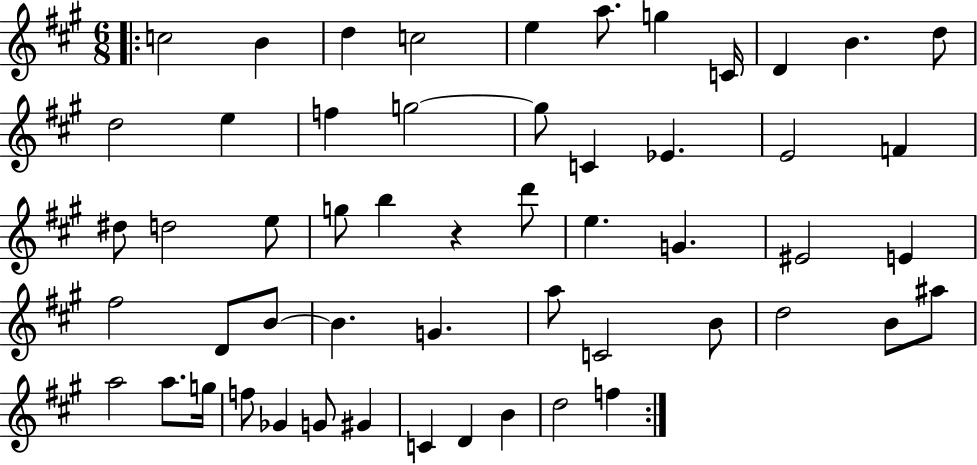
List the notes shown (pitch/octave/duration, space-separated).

C5/h B4/q D5/q C5/h E5/q A5/e. G5/q C4/s D4/q B4/q. D5/e D5/h E5/q F5/q G5/h G5/e C4/q Eb4/q. E4/h F4/q D#5/e D5/h E5/e G5/e B5/q R/q D6/e E5/q. G4/q. E#4/h E4/q F#5/h D4/e B4/e B4/q. G4/q. A5/e C4/h B4/e D5/h B4/e A#5/e A5/h A5/e. G5/s F5/e Gb4/q G4/e G#4/q C4/q D4/q B4/q D5/h F5/q